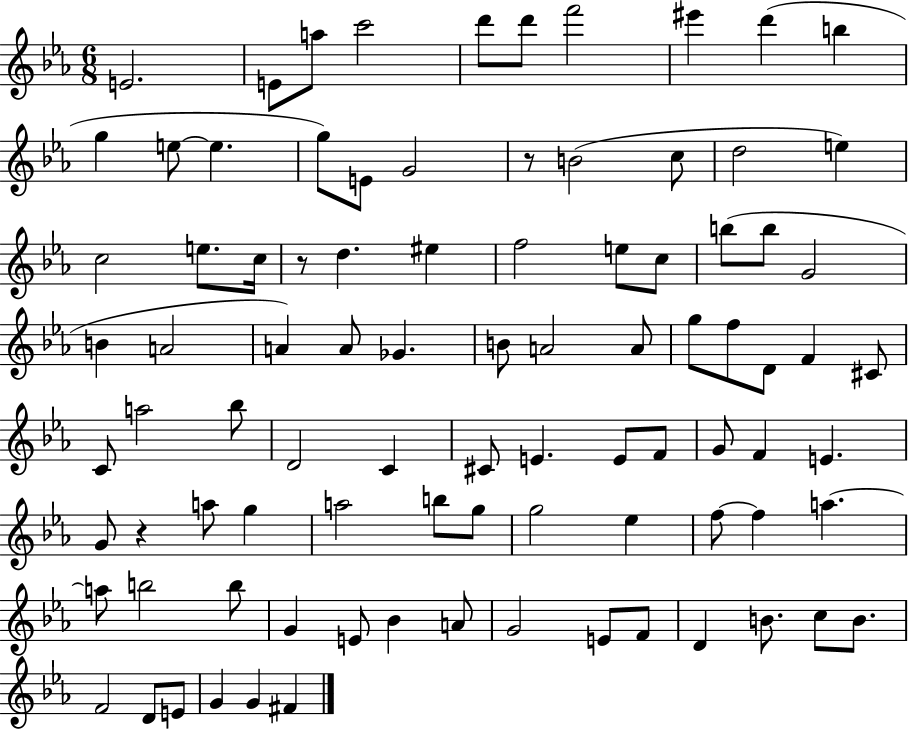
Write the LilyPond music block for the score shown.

{
  \clef treble
  \numericTimeSignature
  \time 6/8
  \key ees \major
  e'2. | e'8 a''8 c'''2 | d'''8 d'''8 f'''2 | eis'''4 d'''4( b''4 | \break g''4 e''8~ e''4. | g''8) e'8 g'2 | r8 b'2( c''8 | d''2 e''4) | \break c''2 e''8. c''16 | r8 d''4. eis''4 | f''2 e''8 c''8 | b''8( b''8 g'2 | \break b'4 a'2 | a'4) a'8 ges'4. | b'8 a'2 a'8 | g''8 f''8 d'8 f'4 cis'8 | \break c'8 a''2 bes''8 | d'2 c'4 | cis'8 e'4. e'8 f'8 | g'8 f'4 e'4. | \break g'8 r4 a''8 g''4 | a''2 b''8 g''8 | g''2 ees''4 | f''8~ f''4 a''4.~ | \break a''8 b''2 b''8 | g'4 e'8 bes'4 a'8 | g'2 e'8 f'8 | d'4 b'8. c''8 b'8. | \break f'2 d'8 e'8 | g'4 g'4 fis'4 | \bar "|."
}